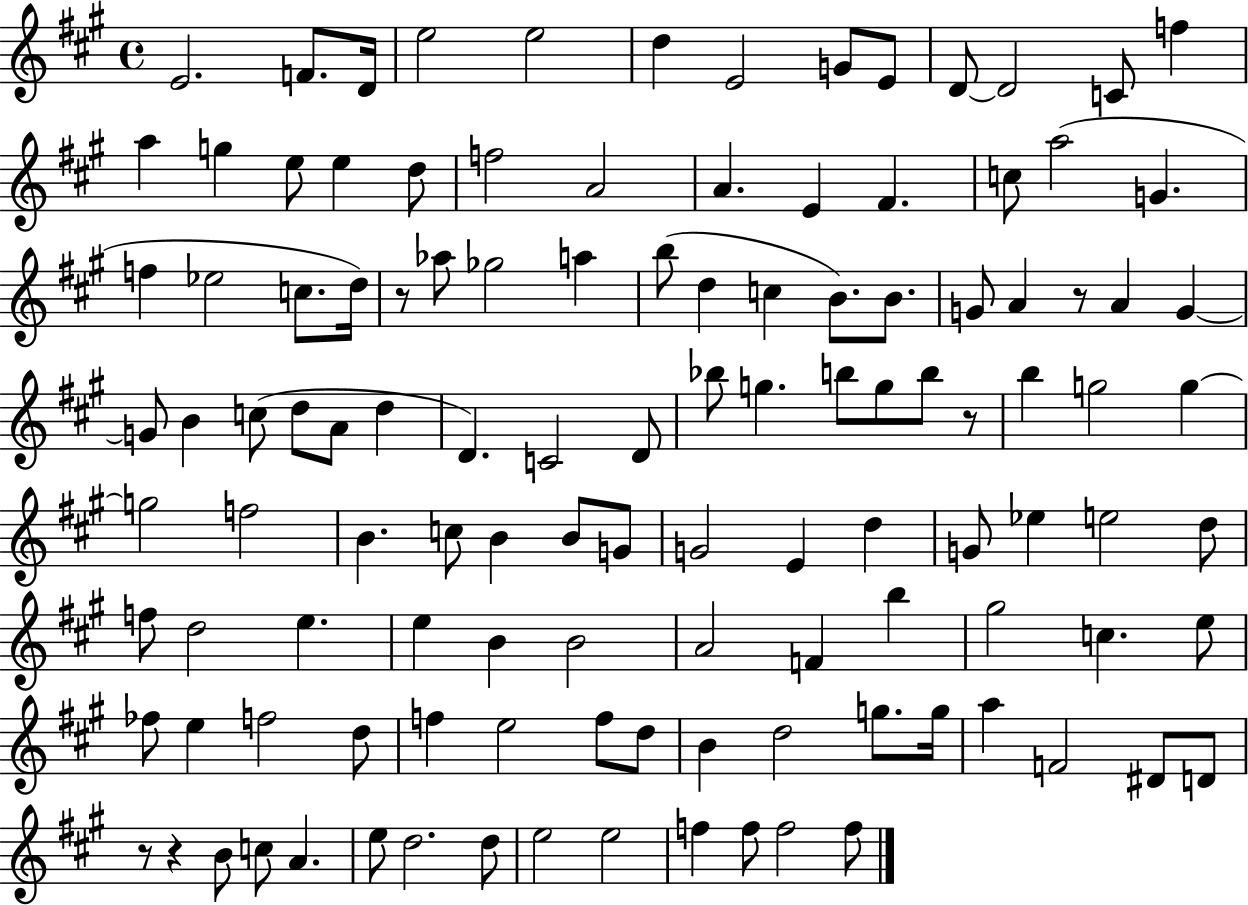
{
  \clef treble
  \time 4/4
  \defaultTimeSignature
  \key a \major
  e'2. f'8. d'16 | e''2 e''2 | d''4 e'2 g'8 e'8 | d'8~ d'2 c'8 f''4 | \break a''4 g''4 e''8 e''4 d''8 | f''2 a'2 | a'4. e'4 fis'4. | c''8 a''2( g'4. | \break f''4 ees''2 c''8. d''16) | r8 aes''8 ges''2 a''4 | b''8( d''4 c''4 b'8.) b'8. | g'8 a'4 r8 a'4 g'4~ | \break g'8 b'4 c''8( d''8 a'8 d''4 | d'4.) c'2 d'8 | bes''8 g''4. b''8 g''8 b''8 r8 | b''4 g''2 g''4~ | \break g''2 f''2 | b'4. c''8 b'4 b'8 g'8 | g'2 e'4 d''4 | g'8 ees''4 e''2 d''8 | \break f''8 d''2 e''4. | e''4 b'4 b'2 | a'2 f'4 b''4 | gis''2 c''4. e''8 | \break fes''8 e''4 f''2 d''8 | f''4 e''2 f''8 d''8 | b'4 d''2 g''8. g''16 | a''4 f'2 dis'8 d'8 | \break r8 r4 b'8 c''8 a'4. | e''8 d''2. d''8 | e''2 e''2 | f''4 f''8 f''2 f''8 | \break \bar "|."
}